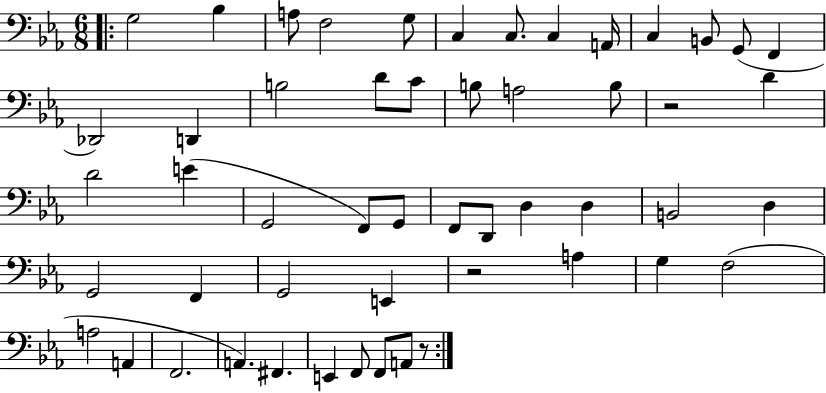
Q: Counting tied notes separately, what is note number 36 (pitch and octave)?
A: G2